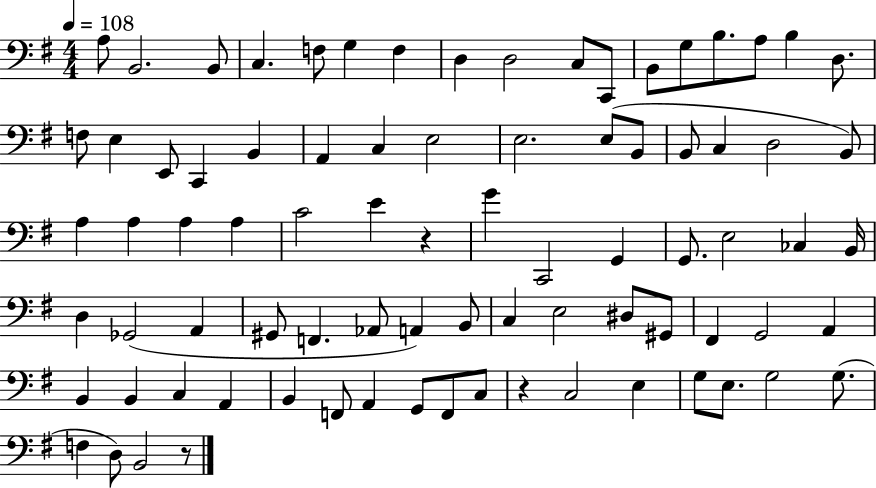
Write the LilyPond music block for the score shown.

{
  \clef bass
  \numericTimeSignature
  \time 4/4
  \key g \major
  \tempo 4 = 108
  a8 b,2. b,8 | c4. f8 g4 f4 | d4 d2 c8 c,8 | b,8 g8 b8. a8 b4 d8. | \break f8 e4 e,8 c,4 b,4 | a,4 c4 e2 | e2. e8( b,8 | b,8 c4 d2 b,8) | \break a4 a4 a4 a4 | c'2 e'4 r4 | g'4 c,2 g,4 | g,8. e2 ces4 b,16 | \break d4 ges,2( a,4 | gis,8 f,4. aes,8 a,4) b,8 | c4 e2 dis8 gis,8 | fis,4 g,2 a,4 | \break b,4 b,4 c4 a,4 | b,4 f,8 a,4 g,8 f,8 c8 | r4 c2 e4 | g8 e8. g2 g8.( | \break f4 d8) b,2 r8 | \bar "|."
}